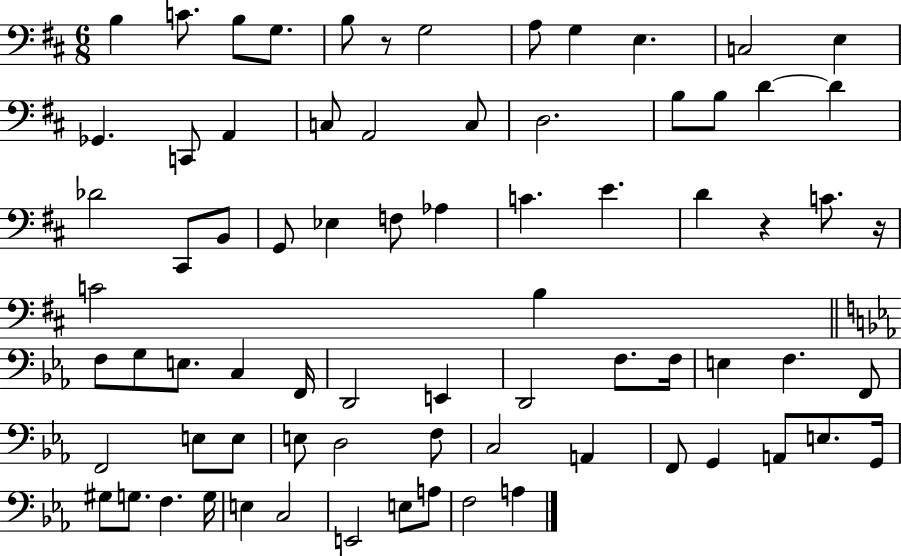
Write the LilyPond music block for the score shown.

{
  \clef bass
  \numericTimeSignature
  \time 6/8
  \key d \major
  b4 c'8. b8 g8. | b8 r8 g2 | a8 g4 e4. | c2 e4 | \break ges,4. c,8 a,4 | c8 a,2 c8 | d2. | b8 b8 d'4~ d'4 | \break des'2 cis,8 b,8 | g,8 ees4 f8 aes4 | c'4. e'4. | d'4 r4 c'8. r16 | \break c'2 b4 | \bar "||" \break \key ees \major f8 g8 e8. c4 f,16 | d,2 e,4 | d,2 f8. f16 | e4 f4. f,8 | \break f,2 e8 e8 | e8 d2 f8 | c2 a,4 | f,8 g,4 a,8 e8. g,16 | \break gis8 g8. f4. g16 | e4 c2 | e,2 e8 a8 | f2 a4 | \break \bar "|."
}